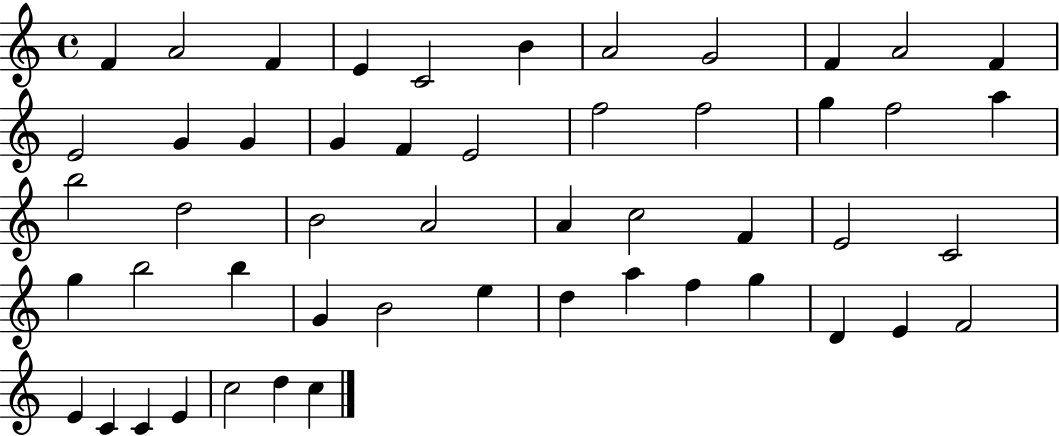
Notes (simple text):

F4/q A4/h F4/q E4/q C4/h B4/q A4/h G4/h F4/q A4/h F4/q E4/h G4/q G4/q G4/q F4/q E4/h F5/h F5/h G5/q F5/h A5/q B5/h D5/h B4/h A4/h A4/q C5/h F4/q E4/h C4/h G5/q B5/h B5/q G4/q B4/h E5/q D5/q A5/q F5/q G5/q D4/q E4/q F4/h E4/q C4/q C4/q E4/q C5/h D5/q C5/q